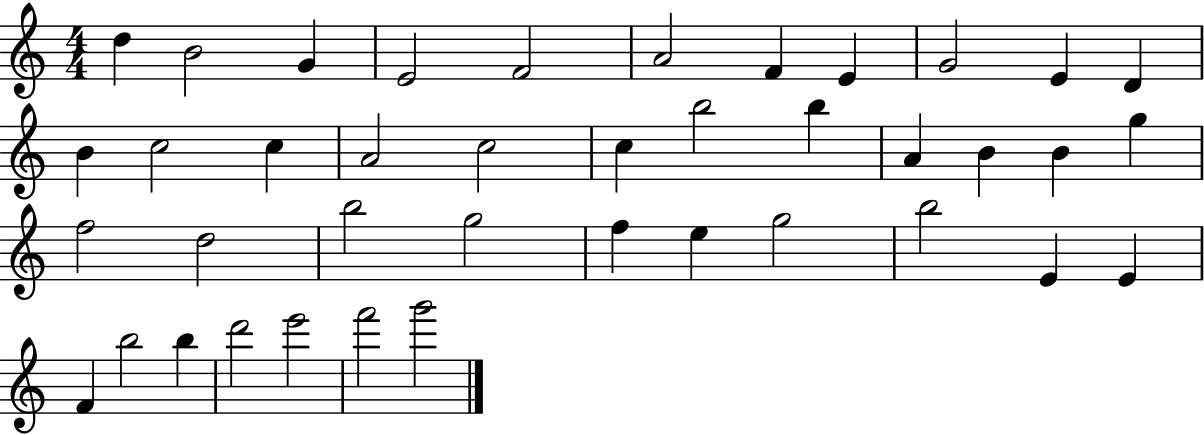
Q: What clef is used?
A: treble